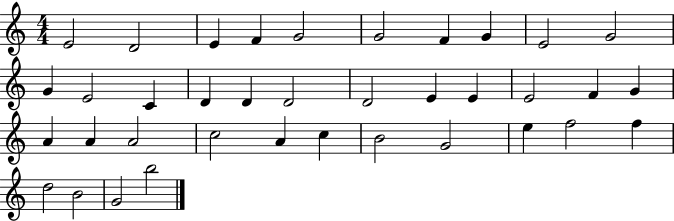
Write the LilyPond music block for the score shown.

{
  \clef treble
  \numericTimeSignature
  \time 4/4
  \key c \major
  e'2 d'2 | e'4 f'4 g'2 | g'2 f'4 g'4 | e'2 g'2 | \break g'4 e'2 c'4 | d'4 d'4 d'2 | d'2 e'4 e'4 | e'2 f'4 g'4 | \break a'4 a'4 a'2 | c''2 a'4 c''4 | b'2 g'2 | e''4 f''2 f''4 | \break d''2 b'2 | g'2 b''2 | \bar "|."
}